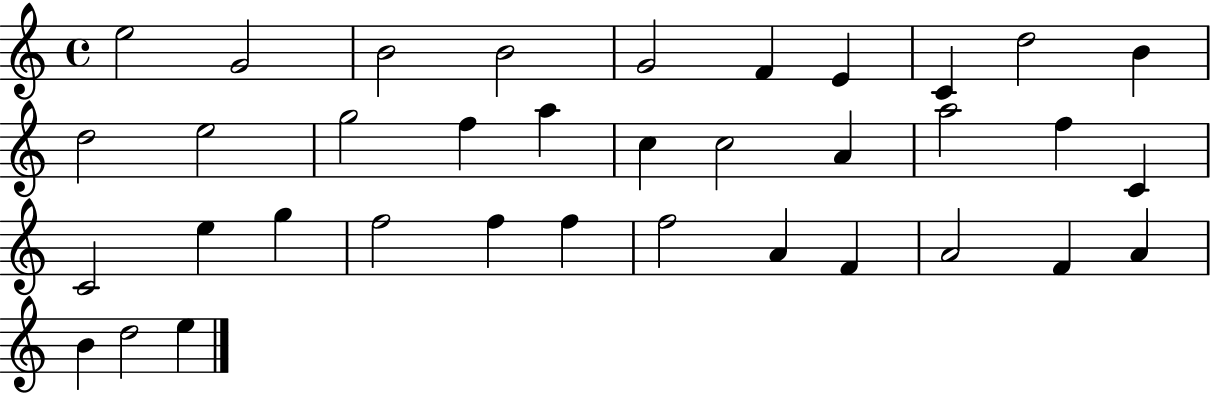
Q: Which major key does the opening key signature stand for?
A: C major